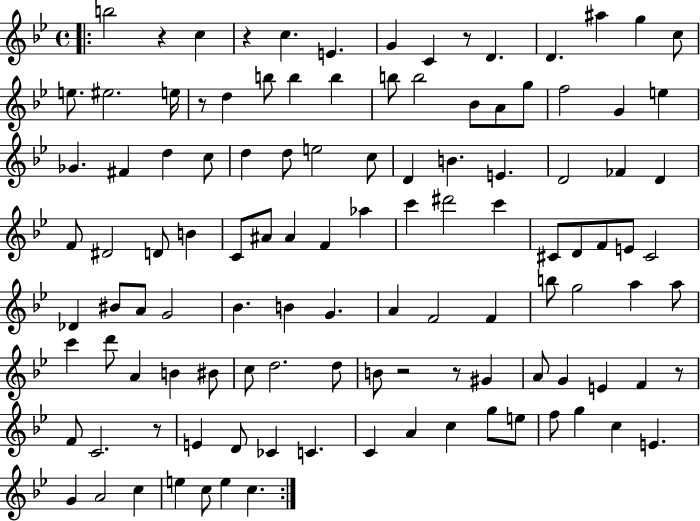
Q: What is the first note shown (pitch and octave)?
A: B5